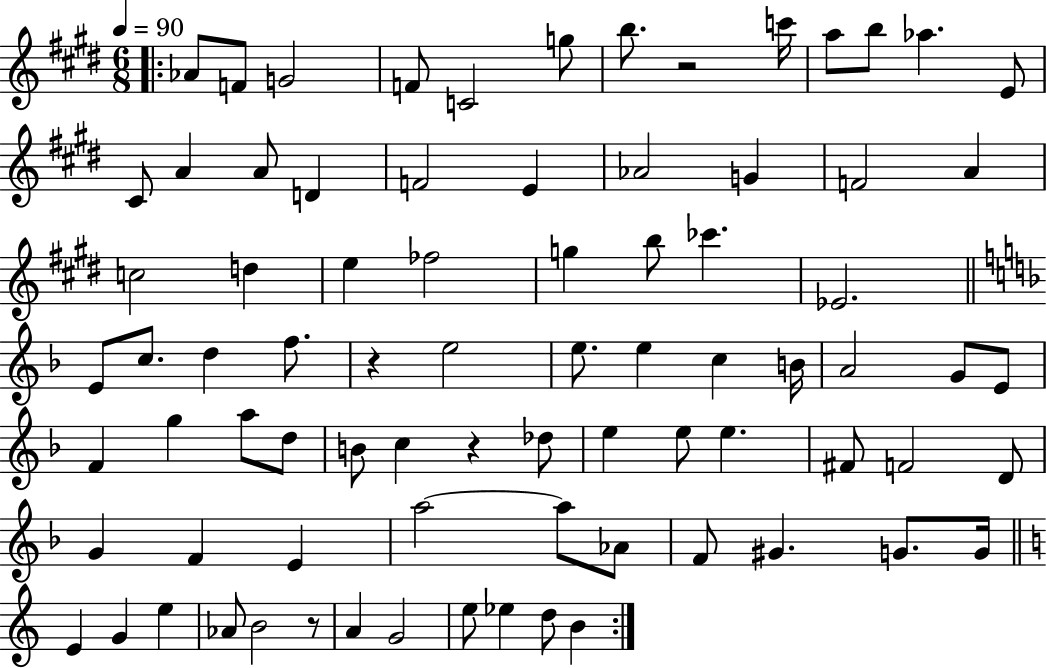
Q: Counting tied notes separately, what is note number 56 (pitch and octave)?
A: G4